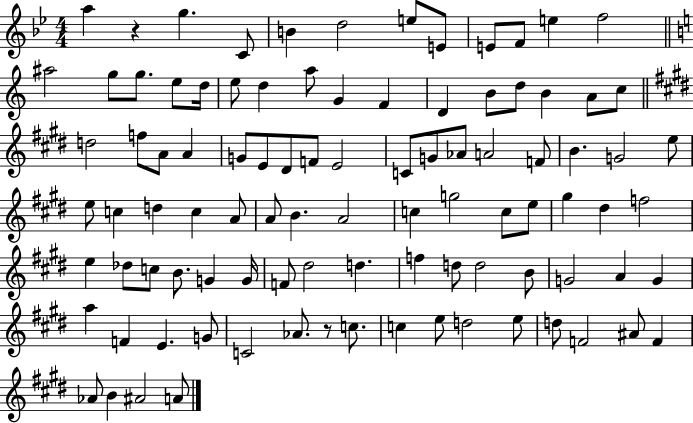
A5/q R/q G5/q. C4/e B4/q D5/h E5/e E4/e E4/e F4/e E5/q F5/h A#5/h G5/e G5/e. E5/e D5/s E5/e D5/q A5/e G4/q F4/q D4/q B4/e D5/e B4/q A4/e C5/e D5/h F5/e A4/e A4/q G4/e E4/e D#4/e F4/e E4/h C4/e G4/e Ab4/e A4/h F4/e B4/q. G4/h E5/e E5/e C5/q D5/q C5/q A4/e A4/e B4/q. A4/h C5/q G5/h C5/e E5/e G#5/q D#5/q F5/h E5/q Db5/e C5/e B4/e. G4/q G4/s F4/e D#5/h D5/q. F5/q D5/e D5/h B4/e G4/h A4/q G4/q A5/q F4/q E4/q. G4/e C4/h Ab4/e. R/e C5/e. C5/q E5/e D5/h E5/e D5/e F4/h A#4/e F4/q Ab4/e B4/q A#4/h A4/e